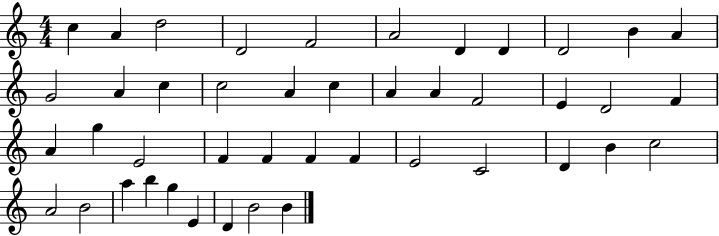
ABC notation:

X:1
T:
M:4/4
L:1/8
K:C
c2 A2 d4 | D4 F4 | A4 D2 D2 | D4 B2 A2 |
G4 A2 c2 | c4 A2 c2 | A2 A2 F4 | E2 D4 F2 |
A2 g2 E4 | F2 F2 F2 F2 | E4 C4 | D2 B2 c4 |
A4 B4 | a2 b2 g2 E2 | D2 B4 B2 |]